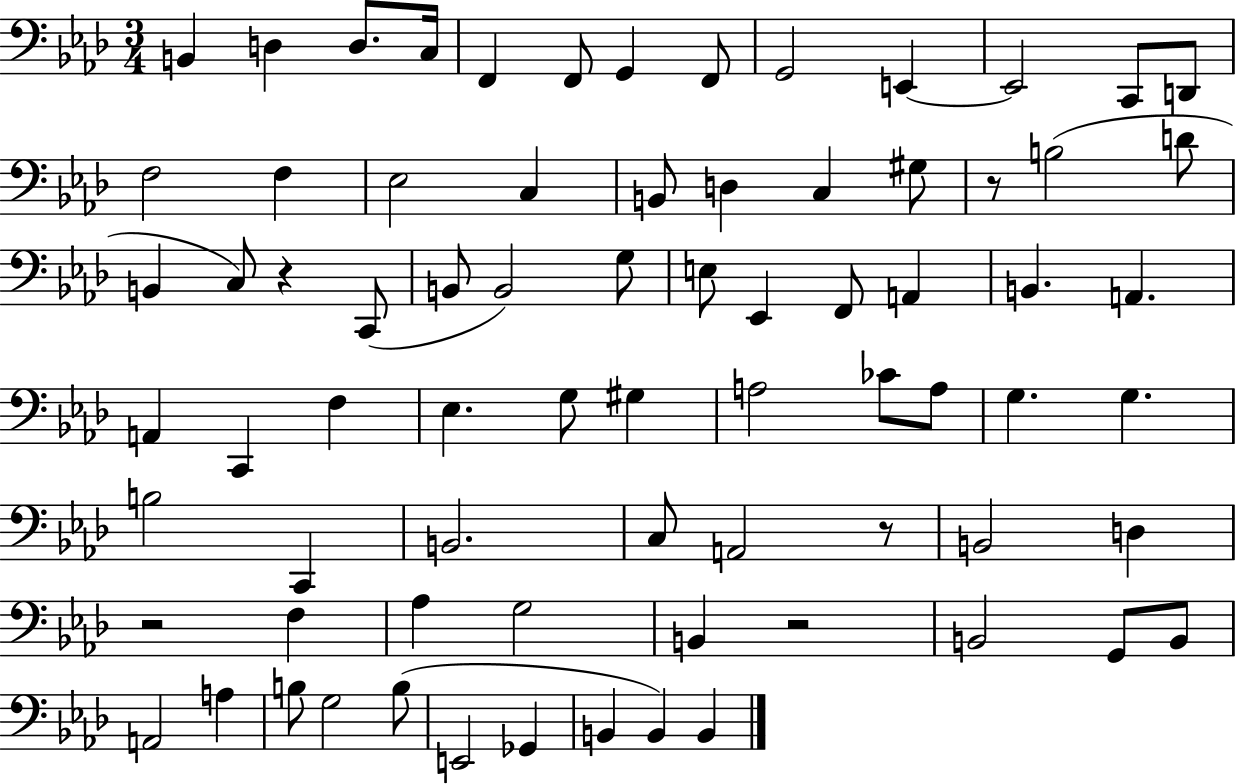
X:1
T:
M:3/4
L:1/8
K:Ab clef=bass
=B,,2 =D,2 =D,3/2 C,/2 | F,,2 F,, G,,2 F,, | G,,4 =E,,2- | =E,,4 C,, =D,, |
F,4 F,2 | E,4 C,2 | =B,, =D,2 C,2 ^G, | z (=B,4 =D |
=B,,2 C,) z2 (C,, | =B,, =B,,4) G, | =E, _E,,2 F,, =A,,2 | =B,,3 =A,,3 |
=A,,2 C,,2 F,2 | E,3 G, ^G,2 | =A,4 _C =A, | G,3 G,3 |
=B,4 C,,2 | =B,,6 | C, =A,,4 z | =B,,4 =D,2 |
z4 F,2 | A,2 G,4 | =B,,2 z4 | =B,,4 G,, =B,, |
=A,,4 =A,2 | =B, G,4 (=B, | =E,,4 _G,,2 | =B,,2 =B,,2) =B,,2 |]